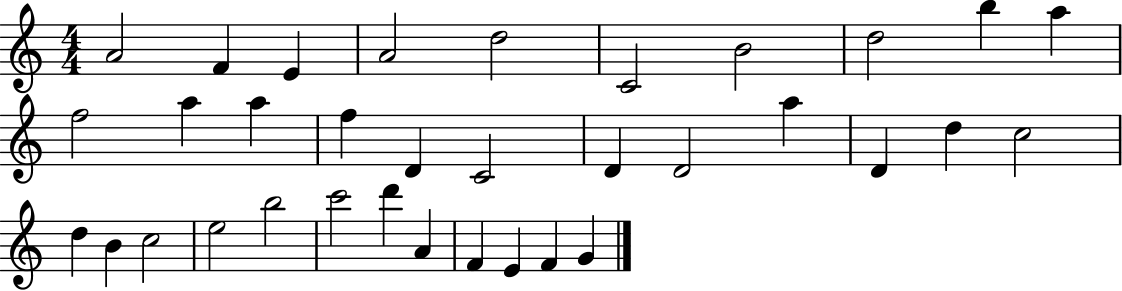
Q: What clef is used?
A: treble